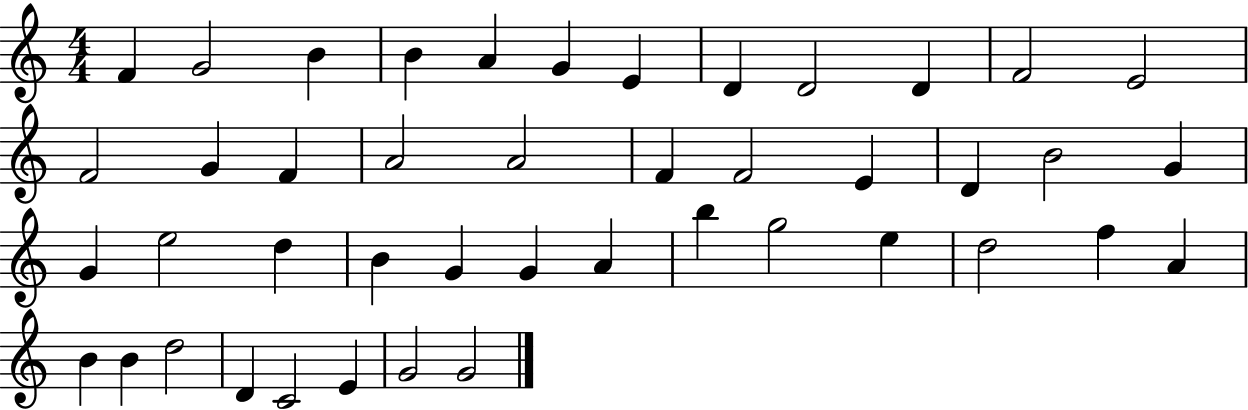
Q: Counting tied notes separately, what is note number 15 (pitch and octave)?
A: F4